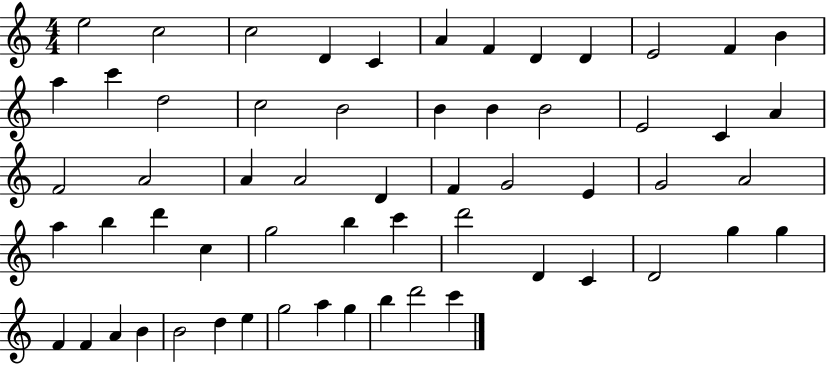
{
  \clef treble
  \numericTimeSignature
  \time 4/4
  \key c \major
  e''2 c''2 | c''2 d'4 c'4 | a'4 f'4 d'4 d'4 | e'2 f'4 b'4 | \break a''4 c'''4 d''2 | c''2 b'2 | b'4 b'4 b'2 | e'2 c'4 a'4 | \break f'2 a'2 | a'4 a'2 d'4 | f'4 g'2 e'4 | g'2 a'2 | \break a''4 b''4 d'''4 c''4 | g''2 b''4 c'''4 | d'''2 d'4 c'4 | d'2 g''4 g''4 | \break f'4 f'4 a'4 b'4 | b'2 d''4 e''4 | g''2 a''4 g''4 | b''4 d'''2 c'''4 | \break \bar "|."
}